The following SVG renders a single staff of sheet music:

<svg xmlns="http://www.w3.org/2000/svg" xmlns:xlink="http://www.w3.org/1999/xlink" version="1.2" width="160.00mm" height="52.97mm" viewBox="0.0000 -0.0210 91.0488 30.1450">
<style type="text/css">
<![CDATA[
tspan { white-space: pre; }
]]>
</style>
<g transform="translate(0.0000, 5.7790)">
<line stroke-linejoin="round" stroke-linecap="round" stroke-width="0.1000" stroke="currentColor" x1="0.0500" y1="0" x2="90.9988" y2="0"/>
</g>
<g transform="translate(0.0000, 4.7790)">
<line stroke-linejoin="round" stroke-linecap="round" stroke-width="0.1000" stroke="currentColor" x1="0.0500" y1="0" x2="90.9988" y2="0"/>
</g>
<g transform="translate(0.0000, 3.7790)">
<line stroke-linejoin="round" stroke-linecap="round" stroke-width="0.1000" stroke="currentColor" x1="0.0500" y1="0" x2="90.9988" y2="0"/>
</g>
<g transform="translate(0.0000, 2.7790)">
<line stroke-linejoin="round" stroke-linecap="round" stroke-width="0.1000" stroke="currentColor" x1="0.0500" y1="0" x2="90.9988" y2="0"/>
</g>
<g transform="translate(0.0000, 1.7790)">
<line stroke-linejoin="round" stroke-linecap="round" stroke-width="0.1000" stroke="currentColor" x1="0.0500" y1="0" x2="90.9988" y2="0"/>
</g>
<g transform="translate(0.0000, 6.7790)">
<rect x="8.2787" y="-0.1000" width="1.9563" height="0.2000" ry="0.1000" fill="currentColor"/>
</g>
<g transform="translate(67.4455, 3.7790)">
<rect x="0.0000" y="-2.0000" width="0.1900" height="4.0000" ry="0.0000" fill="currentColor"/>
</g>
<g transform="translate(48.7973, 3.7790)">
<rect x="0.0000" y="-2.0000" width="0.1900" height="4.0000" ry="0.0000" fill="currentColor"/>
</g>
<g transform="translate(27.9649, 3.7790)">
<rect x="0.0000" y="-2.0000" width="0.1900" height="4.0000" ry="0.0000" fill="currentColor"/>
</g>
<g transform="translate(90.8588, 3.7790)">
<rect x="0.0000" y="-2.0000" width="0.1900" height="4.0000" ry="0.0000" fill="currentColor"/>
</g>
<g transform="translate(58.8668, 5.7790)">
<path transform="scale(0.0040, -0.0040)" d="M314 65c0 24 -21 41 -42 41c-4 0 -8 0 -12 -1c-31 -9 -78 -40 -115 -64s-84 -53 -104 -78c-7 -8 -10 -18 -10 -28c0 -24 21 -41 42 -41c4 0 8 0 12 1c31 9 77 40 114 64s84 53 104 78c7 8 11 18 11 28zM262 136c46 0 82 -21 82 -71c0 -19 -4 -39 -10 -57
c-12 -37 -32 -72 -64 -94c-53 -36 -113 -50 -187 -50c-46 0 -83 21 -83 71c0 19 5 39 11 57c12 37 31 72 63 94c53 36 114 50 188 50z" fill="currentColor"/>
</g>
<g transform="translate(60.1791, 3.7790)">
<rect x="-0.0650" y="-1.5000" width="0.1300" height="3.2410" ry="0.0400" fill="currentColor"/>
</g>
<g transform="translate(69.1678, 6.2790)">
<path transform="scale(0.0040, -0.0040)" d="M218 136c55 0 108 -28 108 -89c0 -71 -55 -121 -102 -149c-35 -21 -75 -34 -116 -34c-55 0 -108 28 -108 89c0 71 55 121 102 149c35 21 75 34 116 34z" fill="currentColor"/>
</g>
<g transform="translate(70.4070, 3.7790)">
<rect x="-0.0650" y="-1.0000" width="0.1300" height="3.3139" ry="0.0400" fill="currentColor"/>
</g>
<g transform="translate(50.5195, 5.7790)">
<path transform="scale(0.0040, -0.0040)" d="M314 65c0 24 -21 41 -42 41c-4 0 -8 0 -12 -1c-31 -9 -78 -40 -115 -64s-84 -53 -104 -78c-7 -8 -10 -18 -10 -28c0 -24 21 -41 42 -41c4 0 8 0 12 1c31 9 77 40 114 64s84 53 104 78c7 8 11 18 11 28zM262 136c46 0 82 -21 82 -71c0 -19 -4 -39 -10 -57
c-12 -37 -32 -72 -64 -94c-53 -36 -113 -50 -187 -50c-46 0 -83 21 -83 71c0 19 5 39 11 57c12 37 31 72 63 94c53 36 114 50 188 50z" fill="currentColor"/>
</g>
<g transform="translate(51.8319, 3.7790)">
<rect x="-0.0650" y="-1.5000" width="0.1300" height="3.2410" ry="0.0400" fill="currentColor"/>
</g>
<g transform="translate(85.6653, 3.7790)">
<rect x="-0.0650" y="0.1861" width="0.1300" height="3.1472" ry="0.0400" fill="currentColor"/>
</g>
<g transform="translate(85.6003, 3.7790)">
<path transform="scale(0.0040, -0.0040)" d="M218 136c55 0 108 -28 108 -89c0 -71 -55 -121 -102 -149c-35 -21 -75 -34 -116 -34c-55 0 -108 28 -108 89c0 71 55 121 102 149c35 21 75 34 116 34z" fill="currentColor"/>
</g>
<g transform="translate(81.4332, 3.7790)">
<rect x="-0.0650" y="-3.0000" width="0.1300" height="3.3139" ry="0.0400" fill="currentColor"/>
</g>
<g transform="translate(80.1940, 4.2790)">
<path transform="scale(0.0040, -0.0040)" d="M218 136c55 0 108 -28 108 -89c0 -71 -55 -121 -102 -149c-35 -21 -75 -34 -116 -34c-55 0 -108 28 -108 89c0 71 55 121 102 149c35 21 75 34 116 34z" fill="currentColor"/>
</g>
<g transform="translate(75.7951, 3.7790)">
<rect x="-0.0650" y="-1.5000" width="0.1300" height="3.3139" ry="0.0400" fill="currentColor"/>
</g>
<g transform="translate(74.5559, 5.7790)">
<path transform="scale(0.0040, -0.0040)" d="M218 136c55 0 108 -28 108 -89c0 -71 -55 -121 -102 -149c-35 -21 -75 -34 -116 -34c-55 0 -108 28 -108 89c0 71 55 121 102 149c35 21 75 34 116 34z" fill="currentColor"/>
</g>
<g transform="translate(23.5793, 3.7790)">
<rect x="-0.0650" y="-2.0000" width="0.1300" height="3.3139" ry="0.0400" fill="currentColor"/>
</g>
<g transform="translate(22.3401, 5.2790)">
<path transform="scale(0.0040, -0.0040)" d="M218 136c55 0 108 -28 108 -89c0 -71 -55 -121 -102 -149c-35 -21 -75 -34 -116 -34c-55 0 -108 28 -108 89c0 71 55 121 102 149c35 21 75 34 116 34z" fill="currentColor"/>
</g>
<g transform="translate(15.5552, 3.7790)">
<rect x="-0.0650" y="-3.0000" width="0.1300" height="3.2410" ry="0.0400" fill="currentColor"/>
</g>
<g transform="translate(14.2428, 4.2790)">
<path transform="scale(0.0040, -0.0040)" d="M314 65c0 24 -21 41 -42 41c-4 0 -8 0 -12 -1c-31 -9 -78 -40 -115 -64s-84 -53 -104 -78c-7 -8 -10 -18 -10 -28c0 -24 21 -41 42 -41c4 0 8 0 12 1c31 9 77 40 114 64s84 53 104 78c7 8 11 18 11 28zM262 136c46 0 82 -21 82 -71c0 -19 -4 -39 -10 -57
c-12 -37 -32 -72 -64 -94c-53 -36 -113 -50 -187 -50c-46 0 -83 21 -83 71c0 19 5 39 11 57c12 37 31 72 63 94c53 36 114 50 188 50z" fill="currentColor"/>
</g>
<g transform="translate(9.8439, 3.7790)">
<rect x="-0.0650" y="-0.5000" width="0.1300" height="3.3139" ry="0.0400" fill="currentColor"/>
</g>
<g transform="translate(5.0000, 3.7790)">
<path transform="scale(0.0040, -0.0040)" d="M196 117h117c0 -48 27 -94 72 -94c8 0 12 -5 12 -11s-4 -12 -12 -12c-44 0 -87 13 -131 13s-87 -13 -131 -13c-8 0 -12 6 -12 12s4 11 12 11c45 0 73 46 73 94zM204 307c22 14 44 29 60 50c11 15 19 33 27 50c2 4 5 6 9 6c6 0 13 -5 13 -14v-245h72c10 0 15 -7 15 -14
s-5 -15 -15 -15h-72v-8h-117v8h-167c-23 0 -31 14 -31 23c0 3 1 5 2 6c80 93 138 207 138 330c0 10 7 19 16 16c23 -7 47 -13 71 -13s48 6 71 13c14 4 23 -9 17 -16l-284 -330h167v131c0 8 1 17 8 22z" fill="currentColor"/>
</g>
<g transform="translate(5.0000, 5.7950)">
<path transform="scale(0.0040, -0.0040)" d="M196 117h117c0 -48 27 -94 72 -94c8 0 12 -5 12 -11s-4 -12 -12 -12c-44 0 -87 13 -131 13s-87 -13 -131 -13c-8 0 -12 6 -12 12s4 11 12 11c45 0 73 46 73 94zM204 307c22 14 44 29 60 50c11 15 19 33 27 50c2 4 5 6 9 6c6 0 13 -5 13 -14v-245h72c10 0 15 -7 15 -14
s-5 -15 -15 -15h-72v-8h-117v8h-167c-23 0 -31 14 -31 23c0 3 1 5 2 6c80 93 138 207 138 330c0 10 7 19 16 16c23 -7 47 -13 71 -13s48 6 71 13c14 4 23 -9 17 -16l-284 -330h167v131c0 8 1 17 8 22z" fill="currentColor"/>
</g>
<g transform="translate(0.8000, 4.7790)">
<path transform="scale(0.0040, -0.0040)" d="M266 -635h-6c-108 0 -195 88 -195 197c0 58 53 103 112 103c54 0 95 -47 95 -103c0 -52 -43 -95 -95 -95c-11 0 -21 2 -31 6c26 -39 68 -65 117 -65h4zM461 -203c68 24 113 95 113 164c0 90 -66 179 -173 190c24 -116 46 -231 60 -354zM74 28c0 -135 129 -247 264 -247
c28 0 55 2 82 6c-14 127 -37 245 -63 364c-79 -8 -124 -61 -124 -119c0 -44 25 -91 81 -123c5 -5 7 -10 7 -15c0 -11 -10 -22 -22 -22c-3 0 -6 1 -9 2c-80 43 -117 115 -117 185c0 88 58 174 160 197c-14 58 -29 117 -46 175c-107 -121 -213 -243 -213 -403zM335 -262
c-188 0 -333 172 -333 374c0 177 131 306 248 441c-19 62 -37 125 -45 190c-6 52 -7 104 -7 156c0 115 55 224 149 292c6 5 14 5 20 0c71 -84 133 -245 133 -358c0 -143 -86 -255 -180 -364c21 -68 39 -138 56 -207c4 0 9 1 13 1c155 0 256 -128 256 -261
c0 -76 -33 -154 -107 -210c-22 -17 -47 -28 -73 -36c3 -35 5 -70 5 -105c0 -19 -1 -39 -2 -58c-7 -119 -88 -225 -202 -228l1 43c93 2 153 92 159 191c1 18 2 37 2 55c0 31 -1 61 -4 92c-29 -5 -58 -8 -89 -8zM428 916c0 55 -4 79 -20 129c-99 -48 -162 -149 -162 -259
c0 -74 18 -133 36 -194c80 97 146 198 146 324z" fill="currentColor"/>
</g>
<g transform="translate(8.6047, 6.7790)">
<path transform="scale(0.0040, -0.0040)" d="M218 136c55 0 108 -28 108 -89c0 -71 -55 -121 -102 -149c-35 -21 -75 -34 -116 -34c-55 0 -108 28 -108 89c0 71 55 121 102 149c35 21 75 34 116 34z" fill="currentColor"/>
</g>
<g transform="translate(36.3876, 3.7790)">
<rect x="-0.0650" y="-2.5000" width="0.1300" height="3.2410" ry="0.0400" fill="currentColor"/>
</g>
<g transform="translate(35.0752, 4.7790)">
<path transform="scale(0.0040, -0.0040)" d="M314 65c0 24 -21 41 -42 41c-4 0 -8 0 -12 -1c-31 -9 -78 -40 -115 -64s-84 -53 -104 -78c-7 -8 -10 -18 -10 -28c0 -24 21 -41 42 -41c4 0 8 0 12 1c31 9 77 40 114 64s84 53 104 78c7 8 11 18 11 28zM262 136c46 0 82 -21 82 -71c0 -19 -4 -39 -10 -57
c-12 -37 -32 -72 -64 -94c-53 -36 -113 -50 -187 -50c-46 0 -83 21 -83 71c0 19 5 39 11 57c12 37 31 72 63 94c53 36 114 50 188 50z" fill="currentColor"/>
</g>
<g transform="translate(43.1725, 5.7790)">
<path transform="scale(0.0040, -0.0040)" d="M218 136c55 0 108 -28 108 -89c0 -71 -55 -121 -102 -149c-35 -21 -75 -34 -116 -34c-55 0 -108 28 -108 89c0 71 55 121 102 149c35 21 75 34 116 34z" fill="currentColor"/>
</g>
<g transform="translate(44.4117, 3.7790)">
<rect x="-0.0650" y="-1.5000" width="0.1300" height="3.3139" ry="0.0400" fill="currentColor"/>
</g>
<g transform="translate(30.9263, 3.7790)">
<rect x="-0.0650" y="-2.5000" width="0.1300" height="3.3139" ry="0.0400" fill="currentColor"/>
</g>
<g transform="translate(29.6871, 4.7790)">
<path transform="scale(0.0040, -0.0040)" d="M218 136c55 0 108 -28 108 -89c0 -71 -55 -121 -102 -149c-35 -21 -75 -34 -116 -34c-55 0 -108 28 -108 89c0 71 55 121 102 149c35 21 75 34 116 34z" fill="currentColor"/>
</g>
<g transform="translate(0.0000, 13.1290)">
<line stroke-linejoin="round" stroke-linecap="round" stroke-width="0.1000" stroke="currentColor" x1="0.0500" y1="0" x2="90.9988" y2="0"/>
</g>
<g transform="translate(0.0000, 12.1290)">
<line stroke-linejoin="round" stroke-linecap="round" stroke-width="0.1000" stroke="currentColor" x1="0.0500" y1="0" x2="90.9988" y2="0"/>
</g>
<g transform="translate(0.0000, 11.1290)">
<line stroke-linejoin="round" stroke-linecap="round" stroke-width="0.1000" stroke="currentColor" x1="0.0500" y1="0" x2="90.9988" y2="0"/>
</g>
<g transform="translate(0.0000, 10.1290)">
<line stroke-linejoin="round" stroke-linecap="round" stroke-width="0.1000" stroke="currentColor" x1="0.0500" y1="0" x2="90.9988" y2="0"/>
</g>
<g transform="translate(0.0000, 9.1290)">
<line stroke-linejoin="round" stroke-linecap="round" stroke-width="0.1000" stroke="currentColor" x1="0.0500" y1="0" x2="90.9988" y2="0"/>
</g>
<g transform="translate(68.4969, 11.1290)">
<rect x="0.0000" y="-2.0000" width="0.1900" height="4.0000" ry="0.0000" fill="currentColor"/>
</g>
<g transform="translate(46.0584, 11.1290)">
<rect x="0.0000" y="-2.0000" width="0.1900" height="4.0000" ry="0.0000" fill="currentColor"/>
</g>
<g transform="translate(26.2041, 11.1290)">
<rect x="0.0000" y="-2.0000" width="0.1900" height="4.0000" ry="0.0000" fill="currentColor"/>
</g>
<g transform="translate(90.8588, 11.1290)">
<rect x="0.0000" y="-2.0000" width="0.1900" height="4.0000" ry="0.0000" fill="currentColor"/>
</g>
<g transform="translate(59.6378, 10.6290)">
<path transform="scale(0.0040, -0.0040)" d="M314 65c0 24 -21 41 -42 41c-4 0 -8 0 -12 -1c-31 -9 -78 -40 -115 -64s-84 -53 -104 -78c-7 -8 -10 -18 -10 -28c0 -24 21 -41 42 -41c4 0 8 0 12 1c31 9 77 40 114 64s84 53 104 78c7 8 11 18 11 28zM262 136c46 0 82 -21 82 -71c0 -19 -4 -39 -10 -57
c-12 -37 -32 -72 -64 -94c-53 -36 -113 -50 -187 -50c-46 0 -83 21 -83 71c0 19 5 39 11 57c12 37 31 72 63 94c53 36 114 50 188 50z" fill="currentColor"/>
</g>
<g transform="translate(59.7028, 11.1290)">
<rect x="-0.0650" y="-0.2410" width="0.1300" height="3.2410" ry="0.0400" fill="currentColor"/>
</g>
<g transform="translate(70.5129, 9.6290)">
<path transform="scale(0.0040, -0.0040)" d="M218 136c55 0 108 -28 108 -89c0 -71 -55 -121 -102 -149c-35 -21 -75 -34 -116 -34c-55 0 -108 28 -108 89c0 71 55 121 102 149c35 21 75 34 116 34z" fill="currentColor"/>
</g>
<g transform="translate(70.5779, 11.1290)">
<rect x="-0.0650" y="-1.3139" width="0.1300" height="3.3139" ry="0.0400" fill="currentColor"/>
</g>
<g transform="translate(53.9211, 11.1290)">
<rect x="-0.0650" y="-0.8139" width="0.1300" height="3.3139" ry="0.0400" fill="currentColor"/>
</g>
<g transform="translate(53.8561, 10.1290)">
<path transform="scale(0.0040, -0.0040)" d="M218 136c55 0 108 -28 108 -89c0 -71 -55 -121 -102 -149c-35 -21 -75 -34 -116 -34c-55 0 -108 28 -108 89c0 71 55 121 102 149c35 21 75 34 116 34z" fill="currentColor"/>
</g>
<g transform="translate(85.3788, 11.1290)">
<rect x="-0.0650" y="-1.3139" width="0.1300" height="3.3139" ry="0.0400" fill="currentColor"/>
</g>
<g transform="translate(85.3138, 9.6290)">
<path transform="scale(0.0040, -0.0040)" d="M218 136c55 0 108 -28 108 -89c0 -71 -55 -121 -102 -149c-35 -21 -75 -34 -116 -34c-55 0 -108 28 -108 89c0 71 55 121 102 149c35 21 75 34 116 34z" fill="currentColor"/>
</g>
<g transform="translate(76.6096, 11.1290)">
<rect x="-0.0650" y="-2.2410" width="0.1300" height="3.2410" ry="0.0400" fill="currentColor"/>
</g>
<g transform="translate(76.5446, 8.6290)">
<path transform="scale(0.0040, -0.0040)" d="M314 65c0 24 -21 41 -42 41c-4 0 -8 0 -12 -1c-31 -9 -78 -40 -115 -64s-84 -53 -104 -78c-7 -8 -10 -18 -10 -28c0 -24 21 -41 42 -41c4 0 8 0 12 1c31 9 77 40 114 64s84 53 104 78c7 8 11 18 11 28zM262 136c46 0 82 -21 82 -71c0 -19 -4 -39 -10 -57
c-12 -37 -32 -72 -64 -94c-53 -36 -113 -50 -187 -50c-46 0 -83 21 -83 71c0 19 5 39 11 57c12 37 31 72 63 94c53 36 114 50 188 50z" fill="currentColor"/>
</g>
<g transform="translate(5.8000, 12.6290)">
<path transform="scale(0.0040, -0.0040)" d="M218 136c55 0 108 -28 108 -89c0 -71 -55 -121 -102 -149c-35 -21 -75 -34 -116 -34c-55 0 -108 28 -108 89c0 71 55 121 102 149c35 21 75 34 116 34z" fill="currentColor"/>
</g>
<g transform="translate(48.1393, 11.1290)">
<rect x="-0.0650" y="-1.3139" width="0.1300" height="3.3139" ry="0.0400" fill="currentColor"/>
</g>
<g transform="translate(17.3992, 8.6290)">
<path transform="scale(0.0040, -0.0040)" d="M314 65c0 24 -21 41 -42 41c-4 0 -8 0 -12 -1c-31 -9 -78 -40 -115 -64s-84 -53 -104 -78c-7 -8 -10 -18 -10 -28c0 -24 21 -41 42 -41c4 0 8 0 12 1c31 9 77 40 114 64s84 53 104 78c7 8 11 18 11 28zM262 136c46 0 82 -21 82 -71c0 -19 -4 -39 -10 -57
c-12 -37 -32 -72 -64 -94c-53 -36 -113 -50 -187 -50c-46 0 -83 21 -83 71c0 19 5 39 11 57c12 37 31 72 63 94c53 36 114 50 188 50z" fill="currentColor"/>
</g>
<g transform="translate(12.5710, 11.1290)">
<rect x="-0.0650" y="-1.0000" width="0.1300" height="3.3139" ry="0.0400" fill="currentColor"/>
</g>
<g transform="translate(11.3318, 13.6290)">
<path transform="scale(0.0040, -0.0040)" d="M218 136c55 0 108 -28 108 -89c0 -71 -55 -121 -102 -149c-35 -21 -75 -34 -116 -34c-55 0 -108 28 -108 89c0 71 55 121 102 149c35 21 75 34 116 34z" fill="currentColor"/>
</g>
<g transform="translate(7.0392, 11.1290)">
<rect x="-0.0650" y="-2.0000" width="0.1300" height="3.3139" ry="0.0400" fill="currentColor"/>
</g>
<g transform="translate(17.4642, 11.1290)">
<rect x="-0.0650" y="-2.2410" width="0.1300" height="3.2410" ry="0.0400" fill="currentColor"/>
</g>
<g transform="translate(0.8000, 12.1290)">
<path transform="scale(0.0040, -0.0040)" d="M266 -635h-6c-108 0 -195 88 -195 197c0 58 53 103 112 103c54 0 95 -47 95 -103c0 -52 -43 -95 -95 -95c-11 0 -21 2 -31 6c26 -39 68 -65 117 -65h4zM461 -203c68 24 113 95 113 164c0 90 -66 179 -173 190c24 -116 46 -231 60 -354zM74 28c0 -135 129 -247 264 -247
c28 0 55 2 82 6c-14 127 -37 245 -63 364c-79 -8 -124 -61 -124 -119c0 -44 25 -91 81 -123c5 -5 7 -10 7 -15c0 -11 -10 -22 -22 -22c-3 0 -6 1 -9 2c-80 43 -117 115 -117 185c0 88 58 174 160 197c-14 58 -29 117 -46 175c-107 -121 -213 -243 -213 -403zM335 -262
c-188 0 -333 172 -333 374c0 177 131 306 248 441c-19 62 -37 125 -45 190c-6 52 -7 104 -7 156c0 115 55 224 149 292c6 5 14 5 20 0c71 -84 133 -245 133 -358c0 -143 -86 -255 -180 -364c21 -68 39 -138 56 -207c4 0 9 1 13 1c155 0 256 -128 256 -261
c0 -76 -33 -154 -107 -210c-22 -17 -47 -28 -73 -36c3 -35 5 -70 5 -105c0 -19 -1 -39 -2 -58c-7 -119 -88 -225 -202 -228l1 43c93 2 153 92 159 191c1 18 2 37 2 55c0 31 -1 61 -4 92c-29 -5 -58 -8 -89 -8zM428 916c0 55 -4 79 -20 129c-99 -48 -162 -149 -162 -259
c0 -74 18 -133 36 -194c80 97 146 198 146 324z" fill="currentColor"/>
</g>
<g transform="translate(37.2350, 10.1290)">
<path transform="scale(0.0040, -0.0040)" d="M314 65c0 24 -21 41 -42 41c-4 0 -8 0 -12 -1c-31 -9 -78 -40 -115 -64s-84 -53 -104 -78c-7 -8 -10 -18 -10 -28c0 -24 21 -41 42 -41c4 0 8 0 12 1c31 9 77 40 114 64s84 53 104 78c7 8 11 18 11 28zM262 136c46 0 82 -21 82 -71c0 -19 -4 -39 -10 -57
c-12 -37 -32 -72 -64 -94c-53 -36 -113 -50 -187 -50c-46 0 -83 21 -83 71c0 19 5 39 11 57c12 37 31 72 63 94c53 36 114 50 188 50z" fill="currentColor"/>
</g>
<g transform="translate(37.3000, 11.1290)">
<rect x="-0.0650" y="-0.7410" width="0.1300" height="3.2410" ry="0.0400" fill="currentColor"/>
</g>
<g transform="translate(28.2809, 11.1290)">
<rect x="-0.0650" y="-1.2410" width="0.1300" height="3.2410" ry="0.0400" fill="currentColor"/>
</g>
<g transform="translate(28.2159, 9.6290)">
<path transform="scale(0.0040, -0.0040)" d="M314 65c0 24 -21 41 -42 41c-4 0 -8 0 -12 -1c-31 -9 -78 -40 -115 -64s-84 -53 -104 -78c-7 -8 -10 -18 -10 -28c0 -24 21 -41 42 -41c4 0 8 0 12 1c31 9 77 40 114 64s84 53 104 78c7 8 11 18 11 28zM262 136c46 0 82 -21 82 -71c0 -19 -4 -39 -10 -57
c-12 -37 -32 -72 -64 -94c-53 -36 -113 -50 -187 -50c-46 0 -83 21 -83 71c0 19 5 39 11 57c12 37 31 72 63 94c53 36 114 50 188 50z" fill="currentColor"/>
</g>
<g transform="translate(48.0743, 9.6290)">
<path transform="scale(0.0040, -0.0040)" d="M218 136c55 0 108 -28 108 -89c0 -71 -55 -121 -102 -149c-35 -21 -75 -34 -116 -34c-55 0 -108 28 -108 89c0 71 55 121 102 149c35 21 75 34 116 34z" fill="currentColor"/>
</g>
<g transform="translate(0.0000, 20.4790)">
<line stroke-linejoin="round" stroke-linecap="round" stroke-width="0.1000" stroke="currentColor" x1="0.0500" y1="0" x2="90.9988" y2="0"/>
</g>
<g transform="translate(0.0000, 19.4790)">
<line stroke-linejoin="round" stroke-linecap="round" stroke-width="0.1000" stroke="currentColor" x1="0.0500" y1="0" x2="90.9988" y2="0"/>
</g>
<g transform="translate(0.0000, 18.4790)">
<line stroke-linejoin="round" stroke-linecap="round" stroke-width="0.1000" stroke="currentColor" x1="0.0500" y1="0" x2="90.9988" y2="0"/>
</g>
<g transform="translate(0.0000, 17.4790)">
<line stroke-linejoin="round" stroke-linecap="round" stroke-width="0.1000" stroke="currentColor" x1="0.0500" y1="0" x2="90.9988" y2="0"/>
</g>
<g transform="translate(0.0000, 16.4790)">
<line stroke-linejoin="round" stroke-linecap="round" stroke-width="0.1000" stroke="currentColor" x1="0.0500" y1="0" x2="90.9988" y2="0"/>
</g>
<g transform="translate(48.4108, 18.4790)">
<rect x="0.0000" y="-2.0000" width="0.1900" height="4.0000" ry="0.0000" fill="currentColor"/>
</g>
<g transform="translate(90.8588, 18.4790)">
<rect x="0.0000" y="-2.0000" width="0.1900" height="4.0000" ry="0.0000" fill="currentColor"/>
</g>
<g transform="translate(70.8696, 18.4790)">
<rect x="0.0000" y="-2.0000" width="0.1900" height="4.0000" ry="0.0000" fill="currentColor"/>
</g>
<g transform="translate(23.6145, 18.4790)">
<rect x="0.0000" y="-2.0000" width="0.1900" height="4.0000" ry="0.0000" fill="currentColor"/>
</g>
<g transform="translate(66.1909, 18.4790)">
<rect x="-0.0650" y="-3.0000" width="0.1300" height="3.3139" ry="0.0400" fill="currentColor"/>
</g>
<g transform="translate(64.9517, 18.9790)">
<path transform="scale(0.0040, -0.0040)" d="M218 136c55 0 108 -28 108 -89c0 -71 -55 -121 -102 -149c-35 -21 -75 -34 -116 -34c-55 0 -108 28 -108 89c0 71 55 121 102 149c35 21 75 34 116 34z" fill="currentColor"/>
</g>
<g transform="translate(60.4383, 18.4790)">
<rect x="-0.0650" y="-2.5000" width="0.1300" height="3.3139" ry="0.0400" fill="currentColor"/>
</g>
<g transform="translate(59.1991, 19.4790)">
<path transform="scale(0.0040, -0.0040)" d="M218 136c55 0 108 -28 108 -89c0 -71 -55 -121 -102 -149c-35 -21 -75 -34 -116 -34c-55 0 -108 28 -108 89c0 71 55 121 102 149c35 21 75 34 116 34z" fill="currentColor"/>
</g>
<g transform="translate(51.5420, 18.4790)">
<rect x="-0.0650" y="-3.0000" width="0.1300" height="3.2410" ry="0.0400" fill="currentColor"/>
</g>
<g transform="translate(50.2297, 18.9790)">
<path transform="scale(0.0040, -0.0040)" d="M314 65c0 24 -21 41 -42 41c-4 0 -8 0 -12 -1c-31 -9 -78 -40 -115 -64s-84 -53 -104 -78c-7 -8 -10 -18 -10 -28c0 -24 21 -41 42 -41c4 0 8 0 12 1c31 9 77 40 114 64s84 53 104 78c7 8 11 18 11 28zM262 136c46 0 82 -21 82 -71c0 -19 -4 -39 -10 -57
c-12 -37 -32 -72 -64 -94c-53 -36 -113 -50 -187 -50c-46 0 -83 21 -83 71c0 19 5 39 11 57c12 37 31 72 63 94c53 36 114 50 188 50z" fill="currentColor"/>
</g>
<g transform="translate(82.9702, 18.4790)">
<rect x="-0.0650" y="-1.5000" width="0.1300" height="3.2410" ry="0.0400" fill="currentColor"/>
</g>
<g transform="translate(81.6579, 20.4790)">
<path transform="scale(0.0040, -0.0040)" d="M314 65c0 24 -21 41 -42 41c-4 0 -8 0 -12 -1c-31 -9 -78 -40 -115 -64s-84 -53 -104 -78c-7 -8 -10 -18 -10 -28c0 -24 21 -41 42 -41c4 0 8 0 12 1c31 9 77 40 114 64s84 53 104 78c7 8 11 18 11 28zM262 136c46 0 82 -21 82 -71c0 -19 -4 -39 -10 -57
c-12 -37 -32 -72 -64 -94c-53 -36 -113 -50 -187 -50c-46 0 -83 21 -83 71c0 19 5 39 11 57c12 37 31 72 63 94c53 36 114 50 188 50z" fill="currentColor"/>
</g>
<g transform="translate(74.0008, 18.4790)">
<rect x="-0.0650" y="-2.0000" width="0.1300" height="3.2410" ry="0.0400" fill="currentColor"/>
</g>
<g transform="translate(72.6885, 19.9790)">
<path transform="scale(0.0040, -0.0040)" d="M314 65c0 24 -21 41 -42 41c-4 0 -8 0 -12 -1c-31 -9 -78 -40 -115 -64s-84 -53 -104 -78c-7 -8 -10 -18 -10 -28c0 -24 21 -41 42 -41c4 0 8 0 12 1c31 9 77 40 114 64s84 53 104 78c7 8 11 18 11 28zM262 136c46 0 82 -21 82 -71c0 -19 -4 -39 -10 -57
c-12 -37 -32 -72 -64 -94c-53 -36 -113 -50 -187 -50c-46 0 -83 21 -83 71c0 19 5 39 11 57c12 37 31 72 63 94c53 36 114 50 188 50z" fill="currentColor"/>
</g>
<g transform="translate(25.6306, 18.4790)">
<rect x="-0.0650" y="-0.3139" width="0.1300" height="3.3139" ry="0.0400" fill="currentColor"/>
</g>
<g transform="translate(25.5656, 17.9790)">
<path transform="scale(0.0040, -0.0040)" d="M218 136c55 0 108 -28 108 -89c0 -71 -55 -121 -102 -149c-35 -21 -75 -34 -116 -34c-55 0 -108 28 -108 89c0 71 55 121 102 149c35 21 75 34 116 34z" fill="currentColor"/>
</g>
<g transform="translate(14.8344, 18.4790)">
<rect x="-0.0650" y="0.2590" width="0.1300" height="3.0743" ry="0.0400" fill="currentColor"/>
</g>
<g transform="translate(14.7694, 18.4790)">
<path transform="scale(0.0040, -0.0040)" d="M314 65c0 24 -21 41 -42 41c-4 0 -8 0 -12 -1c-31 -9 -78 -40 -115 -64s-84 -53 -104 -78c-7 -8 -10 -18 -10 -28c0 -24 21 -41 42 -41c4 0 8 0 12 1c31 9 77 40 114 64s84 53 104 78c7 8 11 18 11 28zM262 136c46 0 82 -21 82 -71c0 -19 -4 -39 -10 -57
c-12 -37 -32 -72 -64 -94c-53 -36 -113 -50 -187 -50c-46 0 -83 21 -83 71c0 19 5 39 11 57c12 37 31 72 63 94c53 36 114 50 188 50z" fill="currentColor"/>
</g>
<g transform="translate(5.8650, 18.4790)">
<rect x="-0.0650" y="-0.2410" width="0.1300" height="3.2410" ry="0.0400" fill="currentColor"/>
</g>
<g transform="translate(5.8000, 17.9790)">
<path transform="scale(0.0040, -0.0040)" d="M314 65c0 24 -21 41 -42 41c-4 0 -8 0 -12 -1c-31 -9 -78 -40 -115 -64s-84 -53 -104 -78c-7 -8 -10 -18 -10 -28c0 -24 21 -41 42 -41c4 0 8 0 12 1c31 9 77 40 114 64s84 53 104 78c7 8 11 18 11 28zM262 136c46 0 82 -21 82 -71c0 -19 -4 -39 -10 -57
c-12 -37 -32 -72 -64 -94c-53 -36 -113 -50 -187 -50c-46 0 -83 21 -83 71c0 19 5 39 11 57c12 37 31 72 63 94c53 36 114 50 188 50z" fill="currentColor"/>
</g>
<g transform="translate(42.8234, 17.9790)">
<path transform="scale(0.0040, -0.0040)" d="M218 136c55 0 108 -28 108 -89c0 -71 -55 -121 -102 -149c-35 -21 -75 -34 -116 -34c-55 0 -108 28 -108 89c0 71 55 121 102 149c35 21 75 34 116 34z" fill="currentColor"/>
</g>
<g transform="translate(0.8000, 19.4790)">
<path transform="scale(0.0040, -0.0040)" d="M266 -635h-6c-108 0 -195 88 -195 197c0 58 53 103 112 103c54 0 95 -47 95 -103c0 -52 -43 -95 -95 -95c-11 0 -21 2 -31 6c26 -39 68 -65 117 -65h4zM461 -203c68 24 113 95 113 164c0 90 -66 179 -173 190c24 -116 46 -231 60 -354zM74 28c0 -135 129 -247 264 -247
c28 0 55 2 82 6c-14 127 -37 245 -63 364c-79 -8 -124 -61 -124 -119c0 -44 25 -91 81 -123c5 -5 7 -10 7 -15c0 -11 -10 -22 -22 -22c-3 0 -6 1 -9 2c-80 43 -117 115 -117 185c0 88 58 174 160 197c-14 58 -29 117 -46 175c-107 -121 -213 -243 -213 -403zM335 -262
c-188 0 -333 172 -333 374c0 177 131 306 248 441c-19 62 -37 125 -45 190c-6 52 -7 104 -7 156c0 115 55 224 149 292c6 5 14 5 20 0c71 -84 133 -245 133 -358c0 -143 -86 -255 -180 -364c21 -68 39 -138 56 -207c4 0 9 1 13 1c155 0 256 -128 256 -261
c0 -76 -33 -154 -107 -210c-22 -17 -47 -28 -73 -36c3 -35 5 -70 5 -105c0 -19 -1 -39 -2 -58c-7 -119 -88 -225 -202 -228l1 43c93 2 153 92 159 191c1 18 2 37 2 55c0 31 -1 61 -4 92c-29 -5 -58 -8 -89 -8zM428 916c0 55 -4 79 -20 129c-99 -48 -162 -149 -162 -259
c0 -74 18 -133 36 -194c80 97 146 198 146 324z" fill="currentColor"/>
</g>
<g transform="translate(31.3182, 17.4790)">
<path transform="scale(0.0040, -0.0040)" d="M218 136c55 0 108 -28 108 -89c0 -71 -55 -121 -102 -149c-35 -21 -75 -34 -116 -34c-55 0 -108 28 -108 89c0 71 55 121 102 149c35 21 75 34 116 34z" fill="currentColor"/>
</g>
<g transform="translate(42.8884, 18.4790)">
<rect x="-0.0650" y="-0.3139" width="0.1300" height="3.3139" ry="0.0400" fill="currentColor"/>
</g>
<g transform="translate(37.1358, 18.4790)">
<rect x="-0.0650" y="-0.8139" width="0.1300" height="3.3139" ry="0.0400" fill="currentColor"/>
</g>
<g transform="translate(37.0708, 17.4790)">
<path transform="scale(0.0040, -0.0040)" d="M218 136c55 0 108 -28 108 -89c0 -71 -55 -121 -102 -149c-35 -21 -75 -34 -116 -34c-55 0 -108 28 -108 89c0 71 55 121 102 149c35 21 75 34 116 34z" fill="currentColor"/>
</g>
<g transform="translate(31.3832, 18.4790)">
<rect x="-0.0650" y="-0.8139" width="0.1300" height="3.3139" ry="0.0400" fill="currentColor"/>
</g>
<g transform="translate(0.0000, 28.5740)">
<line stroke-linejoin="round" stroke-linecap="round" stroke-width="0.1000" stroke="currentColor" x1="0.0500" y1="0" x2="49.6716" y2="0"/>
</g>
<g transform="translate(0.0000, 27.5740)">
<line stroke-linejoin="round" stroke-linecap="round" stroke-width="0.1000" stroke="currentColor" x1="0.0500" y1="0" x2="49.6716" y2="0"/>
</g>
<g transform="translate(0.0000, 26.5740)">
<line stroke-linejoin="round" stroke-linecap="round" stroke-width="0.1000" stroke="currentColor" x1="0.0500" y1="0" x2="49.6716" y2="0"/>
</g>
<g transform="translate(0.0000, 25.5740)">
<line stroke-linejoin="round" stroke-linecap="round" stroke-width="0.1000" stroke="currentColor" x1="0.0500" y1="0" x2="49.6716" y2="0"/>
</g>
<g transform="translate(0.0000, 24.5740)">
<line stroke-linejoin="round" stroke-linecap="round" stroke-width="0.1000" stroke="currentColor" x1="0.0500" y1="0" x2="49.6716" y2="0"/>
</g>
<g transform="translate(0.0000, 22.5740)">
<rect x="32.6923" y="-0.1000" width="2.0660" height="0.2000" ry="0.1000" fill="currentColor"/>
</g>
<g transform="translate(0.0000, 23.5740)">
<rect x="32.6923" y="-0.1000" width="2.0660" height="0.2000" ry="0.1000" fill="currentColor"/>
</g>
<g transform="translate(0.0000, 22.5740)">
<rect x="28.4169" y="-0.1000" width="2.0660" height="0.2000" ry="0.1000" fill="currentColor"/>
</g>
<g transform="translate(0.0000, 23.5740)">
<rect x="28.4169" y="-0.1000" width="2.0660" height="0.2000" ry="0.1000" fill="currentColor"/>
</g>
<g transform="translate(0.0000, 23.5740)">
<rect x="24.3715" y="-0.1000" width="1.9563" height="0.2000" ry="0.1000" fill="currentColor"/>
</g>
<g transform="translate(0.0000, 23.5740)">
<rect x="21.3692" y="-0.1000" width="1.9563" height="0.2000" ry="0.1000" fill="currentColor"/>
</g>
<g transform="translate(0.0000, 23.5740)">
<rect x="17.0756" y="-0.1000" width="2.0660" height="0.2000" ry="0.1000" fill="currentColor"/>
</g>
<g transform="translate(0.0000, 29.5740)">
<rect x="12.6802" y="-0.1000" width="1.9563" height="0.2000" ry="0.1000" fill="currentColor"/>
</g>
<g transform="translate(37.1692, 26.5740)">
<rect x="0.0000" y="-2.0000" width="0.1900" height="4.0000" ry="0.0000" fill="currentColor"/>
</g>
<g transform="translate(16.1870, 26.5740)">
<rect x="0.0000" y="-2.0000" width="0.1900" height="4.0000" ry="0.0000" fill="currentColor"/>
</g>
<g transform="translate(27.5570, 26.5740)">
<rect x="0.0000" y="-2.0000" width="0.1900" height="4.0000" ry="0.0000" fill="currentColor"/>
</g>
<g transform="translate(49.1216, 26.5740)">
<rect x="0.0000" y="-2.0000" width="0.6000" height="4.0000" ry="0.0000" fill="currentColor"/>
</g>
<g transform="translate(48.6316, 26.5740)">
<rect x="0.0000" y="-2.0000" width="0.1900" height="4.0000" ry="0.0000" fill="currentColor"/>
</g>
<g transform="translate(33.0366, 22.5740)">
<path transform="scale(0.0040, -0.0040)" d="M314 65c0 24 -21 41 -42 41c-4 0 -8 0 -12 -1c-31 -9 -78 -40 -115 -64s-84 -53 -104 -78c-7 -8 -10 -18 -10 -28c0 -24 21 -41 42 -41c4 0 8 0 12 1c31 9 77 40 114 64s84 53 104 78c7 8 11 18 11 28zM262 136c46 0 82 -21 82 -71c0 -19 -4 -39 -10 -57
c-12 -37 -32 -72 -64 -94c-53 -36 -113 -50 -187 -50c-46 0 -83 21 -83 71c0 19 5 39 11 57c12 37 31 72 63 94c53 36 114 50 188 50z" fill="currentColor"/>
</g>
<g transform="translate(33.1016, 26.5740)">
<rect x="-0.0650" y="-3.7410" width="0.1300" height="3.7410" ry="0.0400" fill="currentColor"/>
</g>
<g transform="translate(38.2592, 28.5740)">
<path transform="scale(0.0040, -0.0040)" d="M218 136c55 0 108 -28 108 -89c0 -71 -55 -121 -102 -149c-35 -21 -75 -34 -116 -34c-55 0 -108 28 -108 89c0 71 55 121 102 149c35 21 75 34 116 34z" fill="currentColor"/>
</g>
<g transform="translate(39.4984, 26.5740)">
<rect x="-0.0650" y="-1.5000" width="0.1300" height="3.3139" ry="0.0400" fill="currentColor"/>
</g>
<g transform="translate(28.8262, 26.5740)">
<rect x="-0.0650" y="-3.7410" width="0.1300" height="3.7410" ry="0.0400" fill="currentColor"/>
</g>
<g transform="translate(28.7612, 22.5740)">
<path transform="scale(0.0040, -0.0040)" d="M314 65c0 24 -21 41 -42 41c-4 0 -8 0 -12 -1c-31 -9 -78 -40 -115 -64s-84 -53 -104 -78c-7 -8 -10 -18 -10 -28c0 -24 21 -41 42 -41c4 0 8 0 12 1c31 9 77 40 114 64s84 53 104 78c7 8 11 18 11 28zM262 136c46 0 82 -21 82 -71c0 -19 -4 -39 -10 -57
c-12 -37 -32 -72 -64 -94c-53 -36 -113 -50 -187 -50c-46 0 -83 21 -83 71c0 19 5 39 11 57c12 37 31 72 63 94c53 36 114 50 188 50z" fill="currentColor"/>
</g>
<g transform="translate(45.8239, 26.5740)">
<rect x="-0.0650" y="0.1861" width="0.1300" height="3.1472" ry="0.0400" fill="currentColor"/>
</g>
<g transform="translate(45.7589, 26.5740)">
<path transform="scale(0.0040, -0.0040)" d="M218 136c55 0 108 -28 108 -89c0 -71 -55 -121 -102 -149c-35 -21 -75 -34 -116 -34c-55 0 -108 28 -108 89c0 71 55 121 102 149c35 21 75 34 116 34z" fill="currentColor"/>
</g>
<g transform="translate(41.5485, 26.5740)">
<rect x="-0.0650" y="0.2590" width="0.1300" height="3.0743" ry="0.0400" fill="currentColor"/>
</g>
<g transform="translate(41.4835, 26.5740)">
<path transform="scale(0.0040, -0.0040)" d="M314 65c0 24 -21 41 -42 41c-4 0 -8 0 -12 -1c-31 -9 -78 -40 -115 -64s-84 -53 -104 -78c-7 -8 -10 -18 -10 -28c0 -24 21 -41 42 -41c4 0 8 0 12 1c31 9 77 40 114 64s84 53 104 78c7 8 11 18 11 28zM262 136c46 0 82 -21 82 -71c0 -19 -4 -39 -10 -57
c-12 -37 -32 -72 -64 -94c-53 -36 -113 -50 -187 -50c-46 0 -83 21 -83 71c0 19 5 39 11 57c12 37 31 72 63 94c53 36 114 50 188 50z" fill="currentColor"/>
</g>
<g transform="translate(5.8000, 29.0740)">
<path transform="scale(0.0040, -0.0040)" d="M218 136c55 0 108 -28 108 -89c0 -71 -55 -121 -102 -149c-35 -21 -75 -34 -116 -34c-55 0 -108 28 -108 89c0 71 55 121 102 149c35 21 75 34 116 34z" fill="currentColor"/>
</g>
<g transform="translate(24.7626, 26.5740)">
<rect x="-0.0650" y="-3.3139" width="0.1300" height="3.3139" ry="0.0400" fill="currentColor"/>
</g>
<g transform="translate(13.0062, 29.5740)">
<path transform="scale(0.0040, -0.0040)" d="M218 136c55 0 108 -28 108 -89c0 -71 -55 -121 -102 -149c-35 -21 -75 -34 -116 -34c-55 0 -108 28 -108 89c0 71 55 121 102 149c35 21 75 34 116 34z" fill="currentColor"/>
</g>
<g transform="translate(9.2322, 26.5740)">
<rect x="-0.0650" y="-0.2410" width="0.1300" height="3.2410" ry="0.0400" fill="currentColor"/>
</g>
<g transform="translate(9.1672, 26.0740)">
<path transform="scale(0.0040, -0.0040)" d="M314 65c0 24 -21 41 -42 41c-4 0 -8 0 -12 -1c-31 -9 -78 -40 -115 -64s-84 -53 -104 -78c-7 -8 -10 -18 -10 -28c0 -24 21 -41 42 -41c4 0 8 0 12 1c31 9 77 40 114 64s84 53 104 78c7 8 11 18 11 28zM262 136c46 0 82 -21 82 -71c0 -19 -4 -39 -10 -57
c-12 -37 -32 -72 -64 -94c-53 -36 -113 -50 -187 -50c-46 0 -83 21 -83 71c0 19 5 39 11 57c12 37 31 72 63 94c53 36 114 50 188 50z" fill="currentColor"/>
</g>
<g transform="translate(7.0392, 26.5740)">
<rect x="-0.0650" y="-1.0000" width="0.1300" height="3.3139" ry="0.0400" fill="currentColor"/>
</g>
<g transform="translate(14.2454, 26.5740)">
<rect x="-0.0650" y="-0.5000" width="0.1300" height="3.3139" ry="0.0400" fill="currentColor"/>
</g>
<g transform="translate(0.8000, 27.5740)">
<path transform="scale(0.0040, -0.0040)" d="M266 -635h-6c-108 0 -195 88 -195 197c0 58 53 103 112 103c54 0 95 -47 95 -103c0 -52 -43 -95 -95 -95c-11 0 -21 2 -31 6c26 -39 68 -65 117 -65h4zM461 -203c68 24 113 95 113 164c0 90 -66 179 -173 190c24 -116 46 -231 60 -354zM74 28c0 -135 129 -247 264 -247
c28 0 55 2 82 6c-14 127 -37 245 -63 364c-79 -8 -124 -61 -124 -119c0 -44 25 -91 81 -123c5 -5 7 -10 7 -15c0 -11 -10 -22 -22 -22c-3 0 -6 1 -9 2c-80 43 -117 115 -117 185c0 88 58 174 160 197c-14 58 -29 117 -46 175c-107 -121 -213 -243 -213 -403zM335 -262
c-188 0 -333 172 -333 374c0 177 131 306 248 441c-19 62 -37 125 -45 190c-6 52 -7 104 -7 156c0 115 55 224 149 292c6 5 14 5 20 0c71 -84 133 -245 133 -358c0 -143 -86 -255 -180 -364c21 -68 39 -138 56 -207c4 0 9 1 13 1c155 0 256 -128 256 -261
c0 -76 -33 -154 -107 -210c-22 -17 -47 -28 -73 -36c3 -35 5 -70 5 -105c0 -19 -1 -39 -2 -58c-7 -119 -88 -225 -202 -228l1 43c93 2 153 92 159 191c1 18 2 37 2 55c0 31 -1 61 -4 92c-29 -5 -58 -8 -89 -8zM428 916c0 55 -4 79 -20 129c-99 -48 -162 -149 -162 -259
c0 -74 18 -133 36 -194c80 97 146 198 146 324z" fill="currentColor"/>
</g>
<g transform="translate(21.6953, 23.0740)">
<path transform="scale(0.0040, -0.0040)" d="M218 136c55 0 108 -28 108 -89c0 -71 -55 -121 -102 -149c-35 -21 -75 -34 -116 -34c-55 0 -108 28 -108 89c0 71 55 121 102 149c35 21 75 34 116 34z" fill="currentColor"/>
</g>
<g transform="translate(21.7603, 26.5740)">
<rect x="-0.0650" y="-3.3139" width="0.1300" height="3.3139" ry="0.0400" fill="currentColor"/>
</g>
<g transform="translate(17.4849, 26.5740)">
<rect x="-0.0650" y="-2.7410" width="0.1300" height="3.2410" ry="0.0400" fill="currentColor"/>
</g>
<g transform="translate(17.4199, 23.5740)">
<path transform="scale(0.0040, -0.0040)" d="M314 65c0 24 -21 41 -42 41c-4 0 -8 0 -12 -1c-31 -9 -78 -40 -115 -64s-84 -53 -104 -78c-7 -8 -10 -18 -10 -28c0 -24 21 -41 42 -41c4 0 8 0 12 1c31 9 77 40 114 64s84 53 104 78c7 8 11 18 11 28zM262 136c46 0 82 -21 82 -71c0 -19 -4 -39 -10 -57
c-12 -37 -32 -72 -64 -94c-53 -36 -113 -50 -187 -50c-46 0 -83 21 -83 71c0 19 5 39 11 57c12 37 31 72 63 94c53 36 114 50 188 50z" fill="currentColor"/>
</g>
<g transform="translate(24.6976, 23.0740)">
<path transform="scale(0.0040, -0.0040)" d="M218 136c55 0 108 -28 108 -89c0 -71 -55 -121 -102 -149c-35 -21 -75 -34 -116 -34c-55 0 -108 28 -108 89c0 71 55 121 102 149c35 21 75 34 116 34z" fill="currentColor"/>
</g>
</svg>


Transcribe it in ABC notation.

X:1
T:
M:4/4
L:1/8
K:C
C2 A4 F2 | G2 G4 E2 | E4 E4 | D2 E2 A2 B2 |
F2 D2 g4 | e4 d4 | e2 d2 c4 | e2 g4 e2 |
c4 B4 | c2 d2 d2 c2 | A4 G2 A2 | F4 E4 |
D2 c4 C2 | a4 b2 b2 | c'4 c'4 | E2 B4 B2 |]